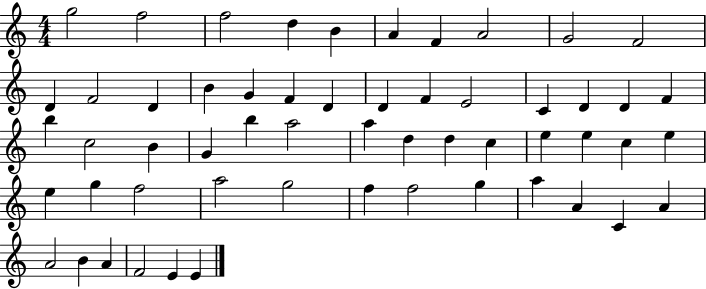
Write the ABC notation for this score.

X:1
T:
M:4/4
L:1/8
K:C
g4 f4 | f4 d2 B2 | A2 F2 A4 | G4 F4 |
D2 F4 D2 | B2 G2 F2 D2 | D2 F2 E4 | C2 D2 D2 F2 |
b2 c4 B2 | G2 b2 a4 | a2 d2 d2 c2 | e2 e2 c2 e2 |
e2 g2 f4 | a4 g4 | f2 f4 g2 | a2 A2 C2 A2 |
A4 B2 A2 | F4 E2 E2 |]